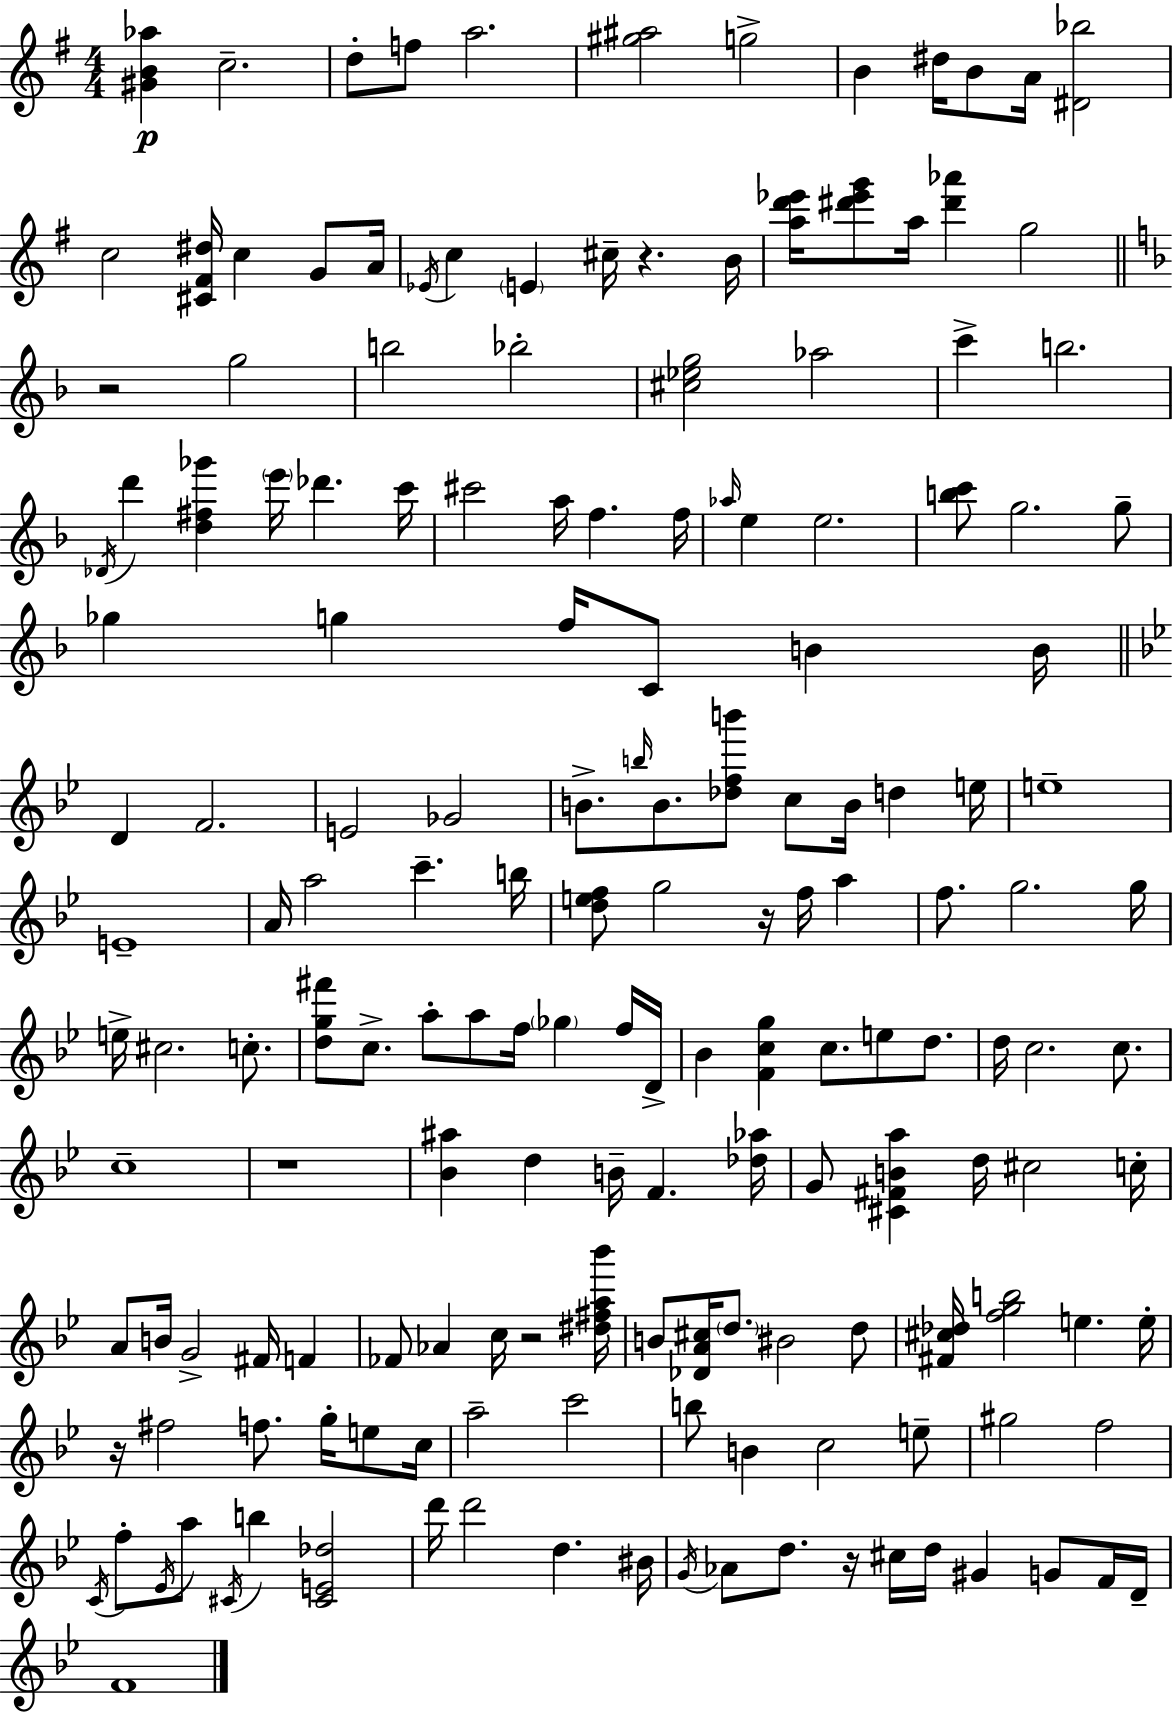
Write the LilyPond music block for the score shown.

{
  \clef treble
  \numericTimeSignature
  \time 4/4
  \key e \minor
  <gis' b' aes''>4\p c''2.-- | d''8-. f''8 a''2. | <gis'' ais''>2 g''2-> | b'4 dis''16 b'8 a'16 <dis' bes''>2 | \break c''2 <cis' fis' dis''>16 c''4 g'8 a'16 | \acciaccatura { ees'16 } c''4 \parenthesize e'4 cis''16-- r4. b'16 | <a'' d''' ees'''>16 <dis''' ees''' g'''>8 a''16 <dis''' aes'''>4 g''2 | \bar "||" \break \key d \minor r2 g''2 | b''2 bes''2-. | <cis'' ees'' g''>2 aes''2 | c'''4-> b''2. | \break \acciaccatura { des'16 } d'''4 <d'' fis'' ges'''>4 \parenthesize e'''16 des'''4. c'''16 | cis'''2 a''16 f''4. f''16 | \grace { aes''16 } e''4 e''2. | <b'' c'''>8 g''2. g''8-- | \break ges''4 g''4 f''16 c'8 b'4 b'16 | \bar "||" \break \key g \minor d'4 f'2. | e'2 ges'2 | b'8.-> \grace { b''16 } b'8. <des'' f'' b'''>8 c''8 b'16 d''4 e''16 | e''1-- | \break e'1-- | a'16 a''2 c'''4.-- b''16 | <d'' e'' f''>8 g''2 r16 f''16 a''4 | f''8. g''2. g''16 | \break e''16-> cis''2. c''8.-. | <d'' g'' fis'''>8 c''8.-> a''8-. a''8 f''16 \parenthesize ges''4 f''16 d'16-> | bes'4 <f' c'' g''>4 c''8. e''8 d''8. | d''16 c''2. c''8. | \break c''1-- | r1 | <bes' ais''>4 d''4 b'16-- f'4. <des'' aes''>16 | g'8 <cis' fis' b' a''>4 d''16 cis''2 c''16-. | \break a'8 b'16 g'2-> fis'16 f'4 | fes'8 aes'4 c''16 r2 <dis'' fis'' a'' bes'''>16 | b'8 <des' a' cis''>16 \parenthesize d''8. bis'2 d''8 | <fis' cis'' des''>16 <f'' g'' b''>2 e''4. e''16-. | \break r16 fis''2 f''8. g''16-. e''8 c''16 | a''2-- c'''2 | b''8 b'4 c''2 e''8-- | gis''2 f''2 | \break \acciaccatura { c'16 } f''8-. \acciaccatura { ees'16 } a''8 \acciaccatura { cis'16 } b''4 <cis' e' des''>2 | d'''16 d'''2 d''4. bis'16 | \acciaccatura { g'16 } aes'8 d''8. r16 cis''16 d''16 gis'4 g'8 f'16 d'16-- | f'1 | \break \bar "|."
}